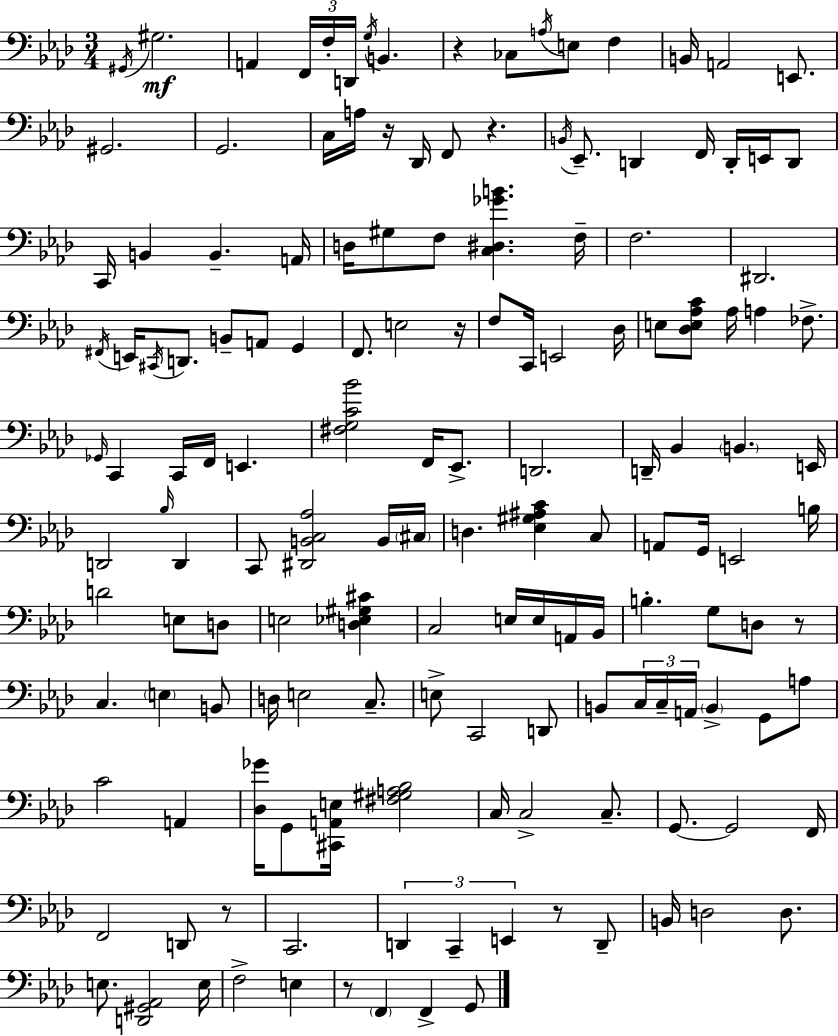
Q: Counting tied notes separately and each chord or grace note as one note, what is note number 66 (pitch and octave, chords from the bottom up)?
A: D2